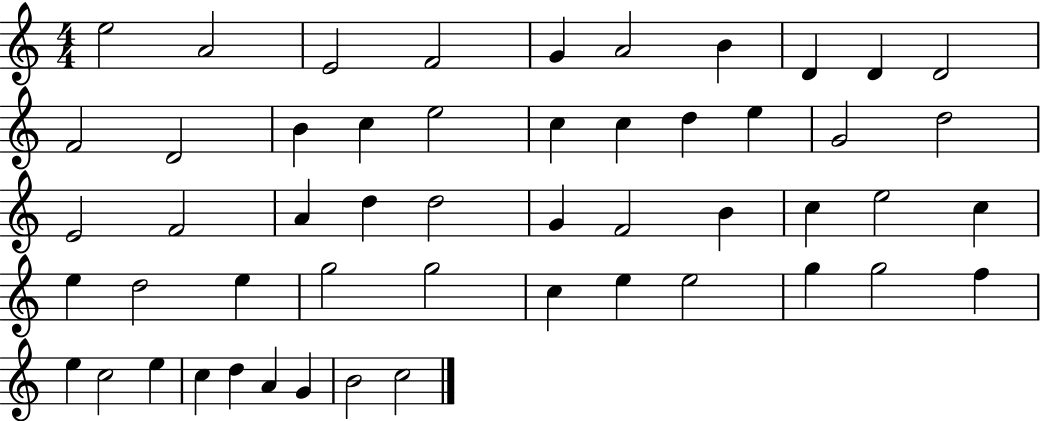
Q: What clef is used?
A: treble